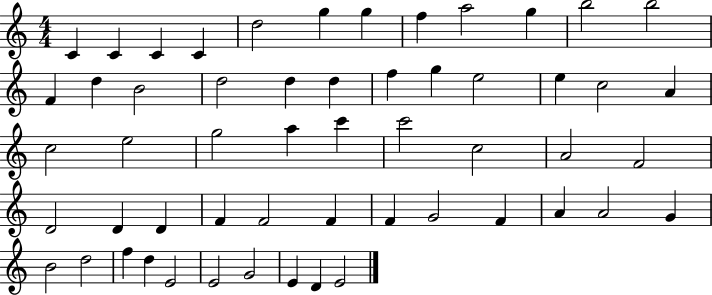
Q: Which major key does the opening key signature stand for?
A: C major